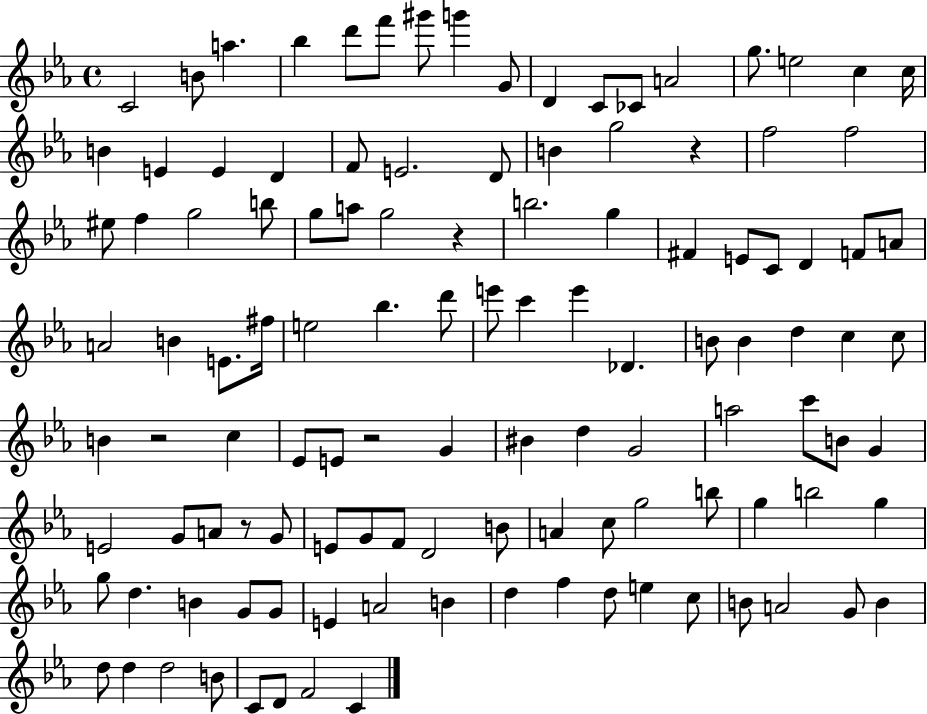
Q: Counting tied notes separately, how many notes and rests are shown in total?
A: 117